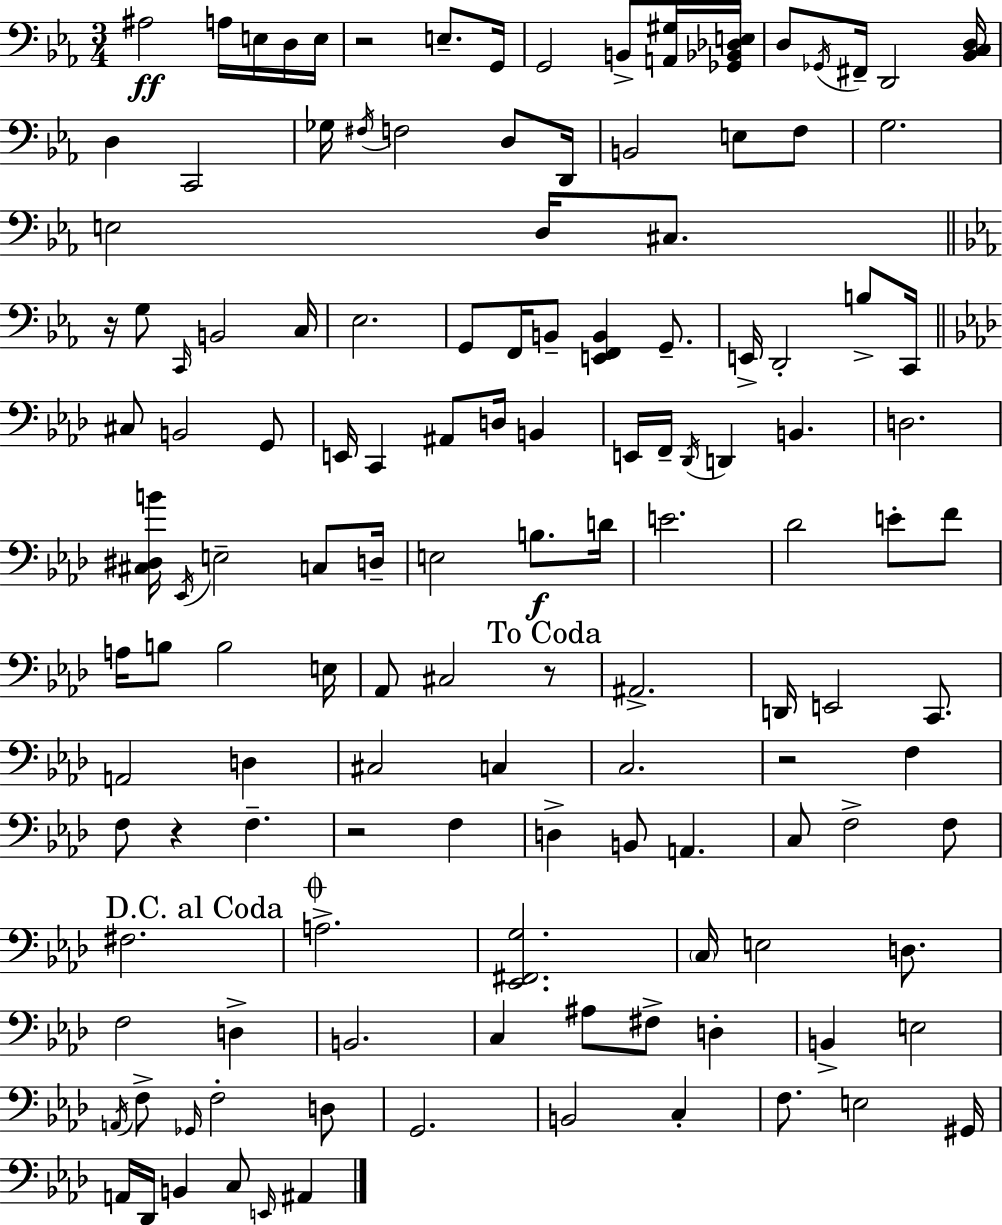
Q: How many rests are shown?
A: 6